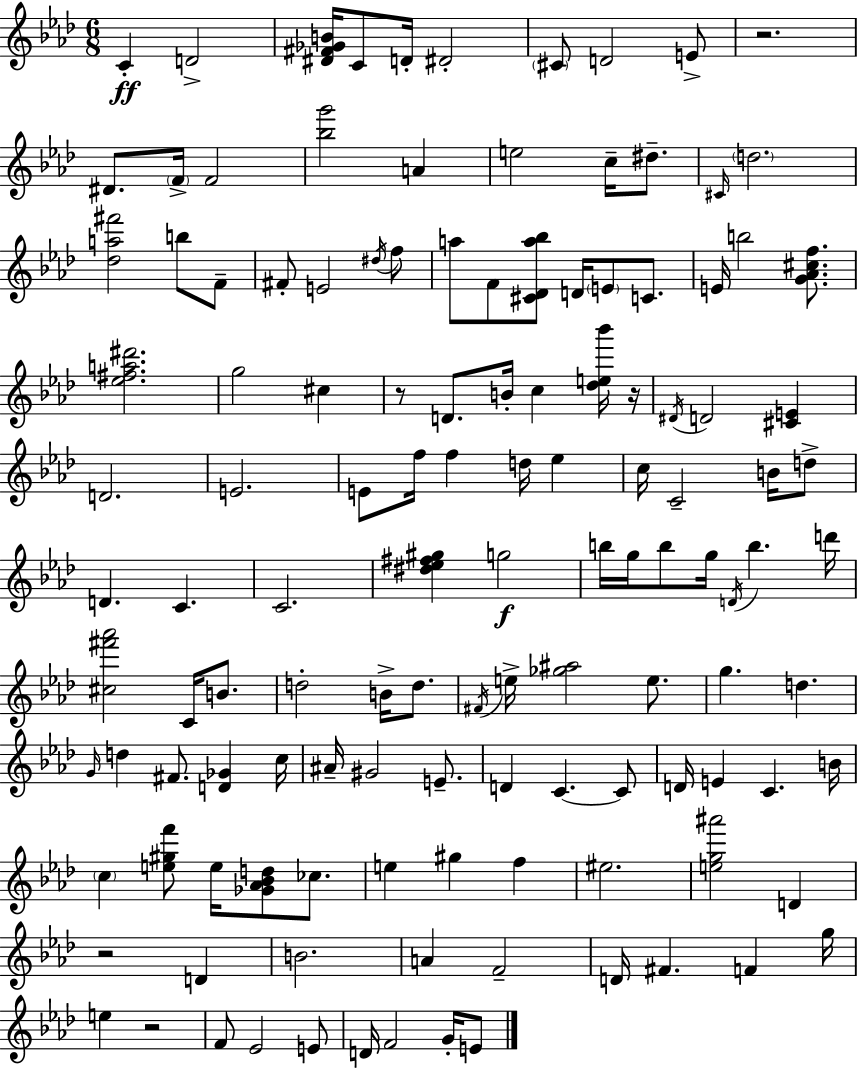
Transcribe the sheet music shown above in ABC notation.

X:1
T:
M:6/8
L:1/8
K:Fm
!ff!.C2 !accent!=D4 | [^D^F_G=B]/2 C .=D/2 .^D4 | ^C =D4 !accent!=E | z6 |
^D3/2 !accent!F/2 F4 | [bg']4 =A2 | =e4 !tenuto!c/2 !tenuto!^d3/2 | {^C/2} =d6 |
[d=a^f']4 =b !tenuto!=F | .^F =E4 {/^d/2} =f | =a F [^CD=ab] =D/2 =E =C3/2 | =E/2 =b4 [GA^cf]3/2 |
[e^f=a^d']6 | g4 ^c2 | z =D3/2 .=B/2 c2 [_d=e_b']/2 z/2 | {/^D/2} =D4 [^C=E]2 |
=D6 | =E6 | =E f/2 f2 =d/2 _e2 | c/2 !tenuto!C4 =B/2 !accent!=d |
=D3 C3 | C6 | [^de^f^g]2 !f!=g4 | =b/2 g/2 =b g/2 {/=D/2} =b3 =d'/2 |
[^c^f'a']4 =C/2 =B3/2 | .=d4 !accent!=B/2 =d3/2 | {/^F/2} !accent!=e/2 [_g^a]4 =e3/2 | g3 =d3 |
{G/2} =d2 ^F3/2 [=D_G]2 c/2 | !tenuto!^A/2 ^G4 !tenuto!=E3/2 | =D2 C3- C | =D/2 =E2 C3 =B/2 |
c2 [=e^gf'] =e/2 [_GAB=d] _c3/2 | =e2 ^g2 f2 | ^e6 | [=eg^a']4 =D2 |
z4 =D2 | =B6 | =A2 !tenuto!F4 | =D/2 ^F3 =F2 g/2 |
=e2 z4 | F E4 =E | =D/2 F4 .G/2 =E |]